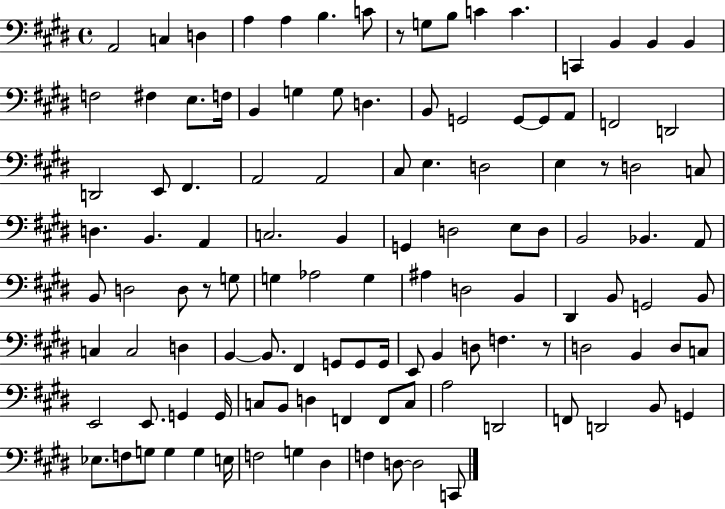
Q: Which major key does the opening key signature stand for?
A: E major